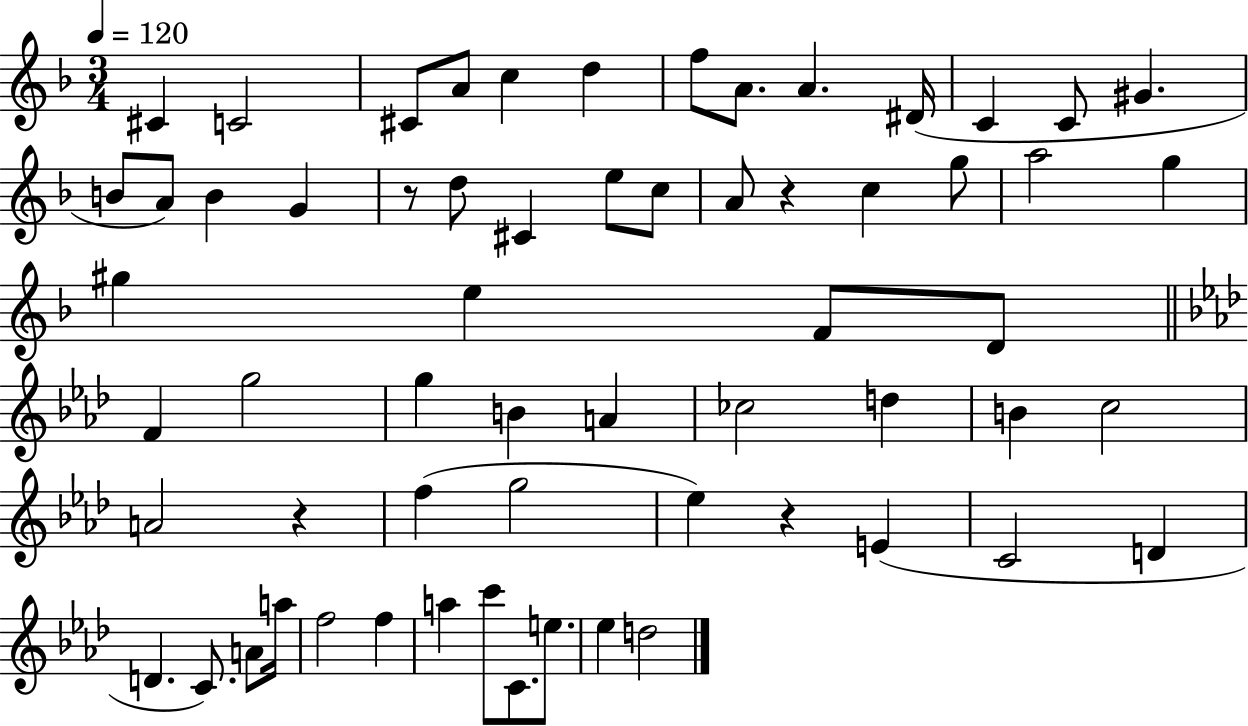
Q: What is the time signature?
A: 3/4